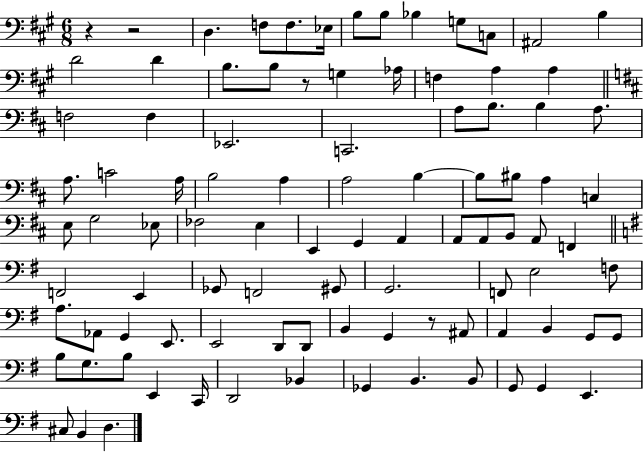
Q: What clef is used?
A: bass